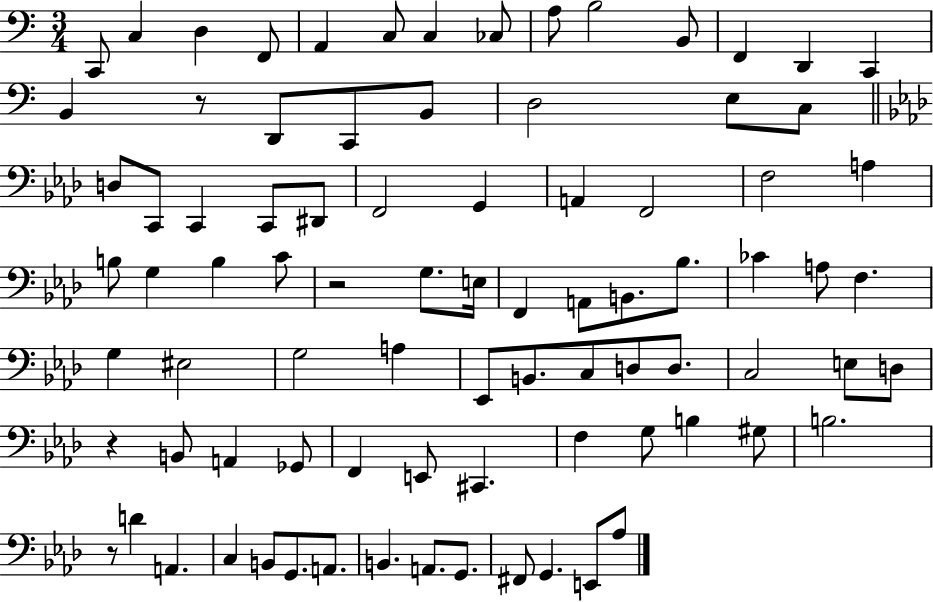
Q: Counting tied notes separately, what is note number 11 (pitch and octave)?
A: B2